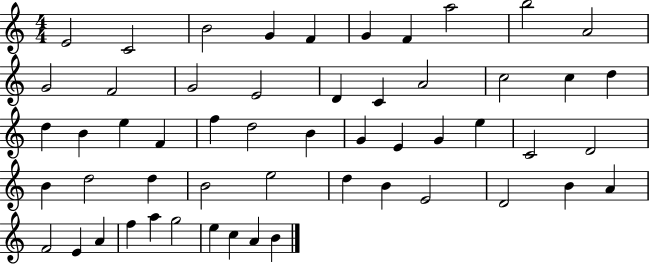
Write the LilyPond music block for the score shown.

{
  \clef treble
  \numericTimeSignature
  \time 4/4
  \key c \major
  e'2 c'2 | b'2 g'4 f'4 | g'4 f'4 a''2 | b''2 a'2 | \break g'2 f'2 | g'2 e'2 | d'4 c'4 a'2 | c''2 c''4 d''4 | \break d''4 b'4 e''4 f'4 | f''4 d''2 b'4 | g'4 e'4 g'4 e''4 | c'2 d'2 | \break b'4 d''2 d''4 | b'2 e''2 | d''4 b'4 e'2 | d'2 b'4 a'4 | \break f'2 e'4 a'4 | f''4 a''4 g''2 | e''4 c''4 a'4 b'4 | \bar "|."
}